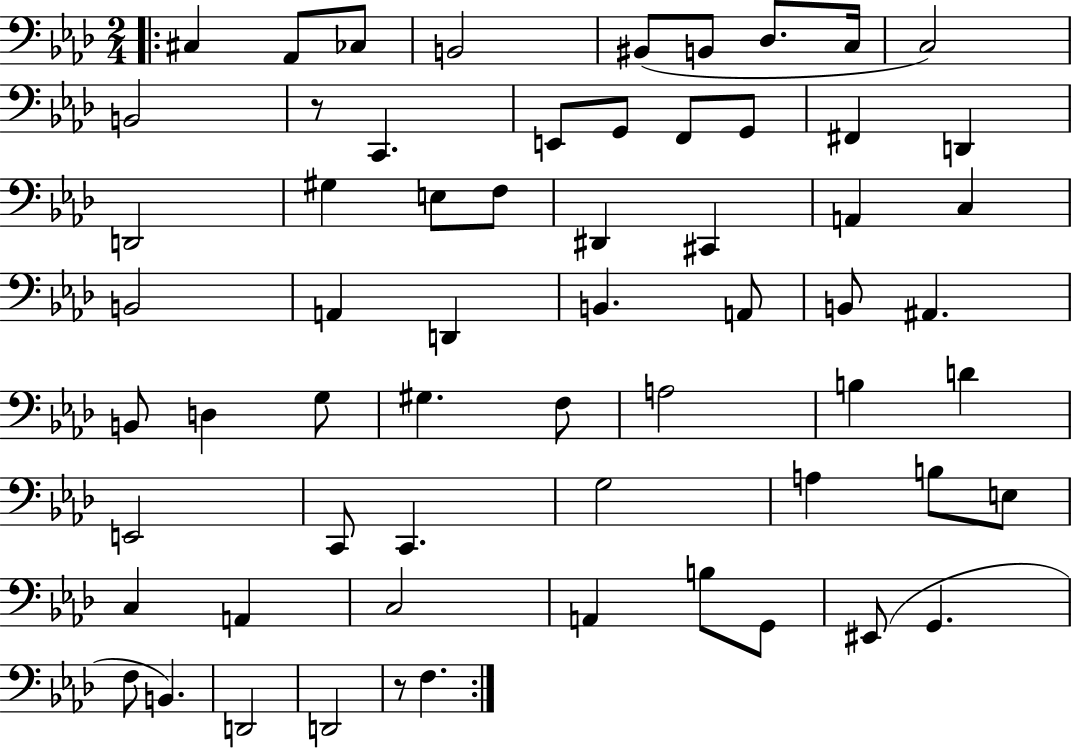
{
  \clef bass
  \numericTimeSignature
  \time 2/4
  \key aes \major
  \repeat volta 2 { \bar ".|:" cis4 aes,8 ces8 | b,2 | bis,8( b,8 des8. c16 | c2) | \break b,2 | r8 c,4. | e,8 g,8 f,8 g,8 | fis,4 d,4 | \break d,2 | gis4 e8 f8 | dis,4 cis,4 | a,4 c4 | \break b,2 | a,4 d,4 | b,4. a,8 | b,8 ais,4. | \break b,8 d4 g8 | gis4. f8 | a2 | b4 d'4 | \break e,2 | c,8 c,4. | g2 | a4 b8 e8 | \break c4 a,4 | c2 | a,4 b8 g,8 | eis,8( g,4. | \break f8 b,4.) | d,2 | d,2 | r8 f4. | \break }
}